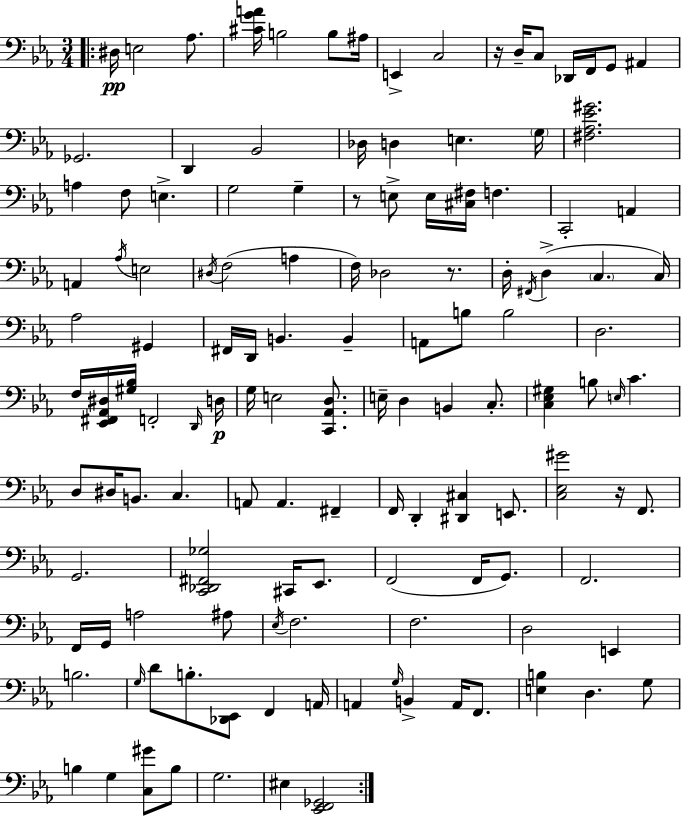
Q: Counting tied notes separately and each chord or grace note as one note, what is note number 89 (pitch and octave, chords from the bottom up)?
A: [C2,Db2,F#2,Gb3]